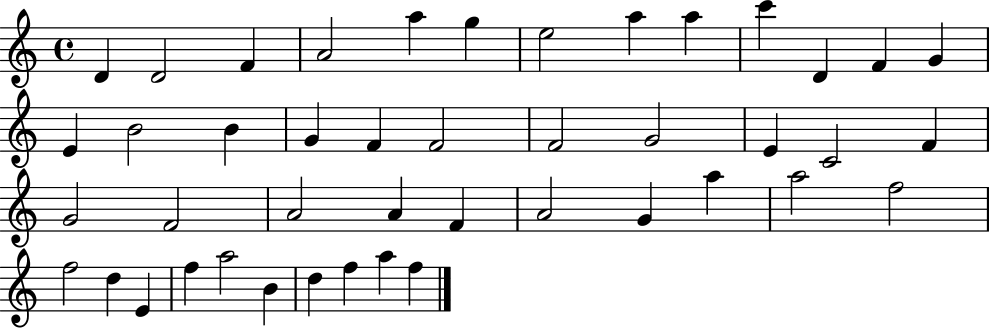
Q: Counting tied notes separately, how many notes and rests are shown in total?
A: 44